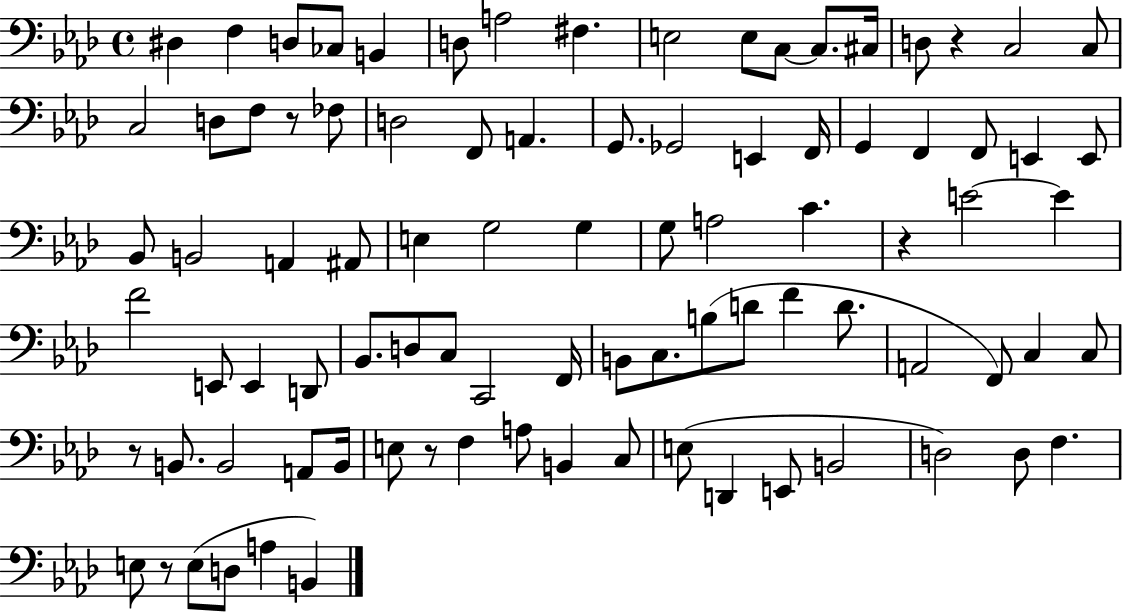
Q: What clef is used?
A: bass